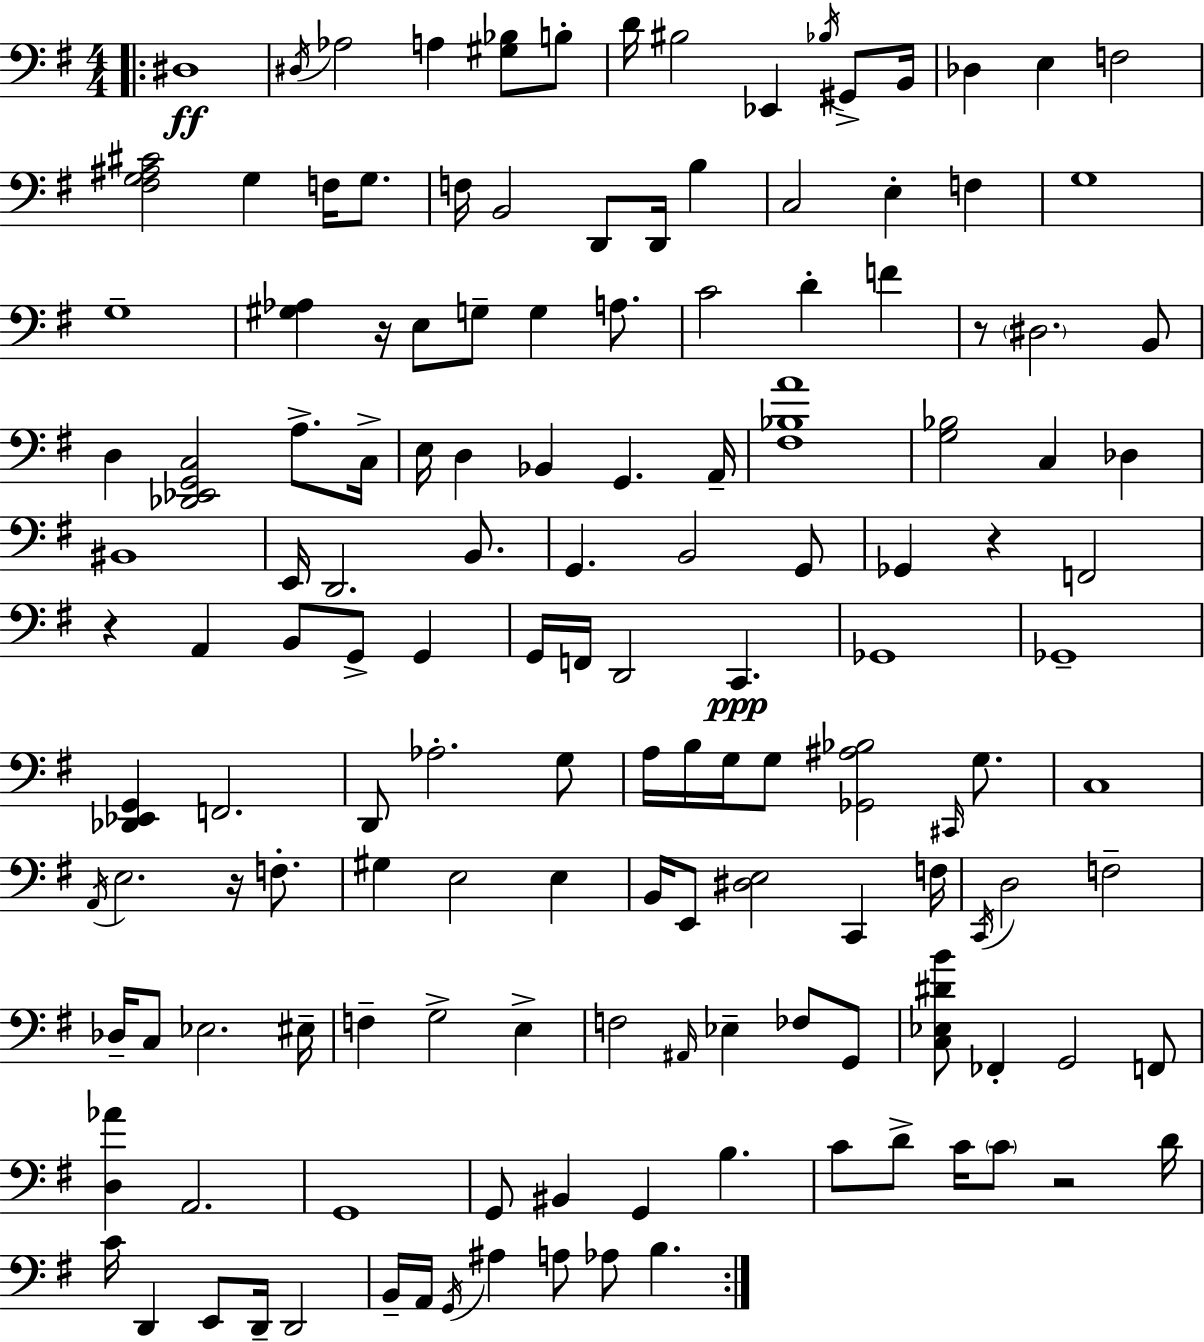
D#3/w {D#3/s} Ab3/h A3/q [G#3,Bb3]/e B3/e D4/s B#3/h Eb2/q {Bb3/s} G#2/e B2/s Db3/q E3/q F3/h [F#3,G3,A#3,C#4]/h G3/q F3/s G3/e. F3/s B2/h D2/e D2/s B3/q C3/h E3/q F3/q G3/w G3/w [G#3,Ab3]/q R/s E3/e G3/e G3/q A3/e. C4/h D4/q F4/q R/e D#3/h. B2/e D3/q [Db2,Eb2,G2,C3]/h A3/e. C3/s E3/s D3/q Bb2/q G2/q. A2/s [F#3,Bb3,A4]/w [G3,Bb3]/h C3/q Db3/q B#2/w E2/s D2/h. B2/e. G2/q. B2/h G2/e Gb2/q R/q F2/h R/q A2/q B2/e G2/e G2/q G2/s F2/s D2/h C2/q. Gb2/w Gb2/w [Db2,Eb2,G2]/q F2/h. D2/e Ab3/h. G3/e A3/s B3/s G3/s G3/e [Gb2,A#3,Bb3]/h {C#2/s} G3/e. C3/w {A2/s} E3/h. R/s F3/e. G#3/q E3/h E3/q B2/s E2/e [D#3,E3]/h C2/q F3/s {C2/s} D3/h F3/h Db3/s C3/e Eb3/h. E#3/s F3/q G3/h E3/q F3/h {A#2/s} Eb3/q Fb3/e G2/e [C3,Eb3,D#4,B4]/e Fb2/q G2/h F2/e [D3,Ab4]/q A2/h. G2/w G2/e B#2/q G2/q B3/q. C4/e D4/e C4/s C4/e R/h D4/s C4/s D2/q E2/e D2/s D2/h B2/s A2/s {G2/s} A#3/q A3/e Ab3/e B3/q.